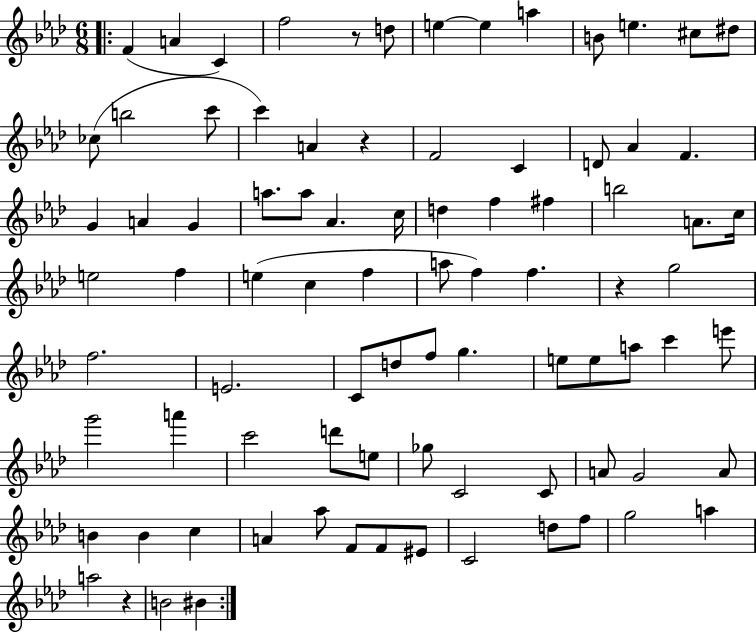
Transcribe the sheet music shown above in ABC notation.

X:1
T:
M:6/8
L:1/8
K:Ab
|: (F2 =A2 C2) | f4 z =d | =e2- =e2 =a2 | =B =e3 ^c ^d |
(_c =b4 =c' | c'2) =A2 z2 | F4 C2 | =D A2 F3 |
G2 =A2 G2 | =a3/2 =a _A3 c/2 | =d2 f2 ^f2 | =b4 =A3/2 c/2 |
=e4 f2 | (=e2 c2 f2 | =a f2) f3 | z2 g4 |
f6 | =E6 | C =d f g3 | =e =e =a c'2 =e' |
g'4 =a'2 | c'4 =d' =e | _g C4 C | =A G4 =A |
=B2 =B2 c2 | =A2 _a F F ^E | C4 =d f | g4 =a2 |
=a4 z2 | =B4 ^B2 :|